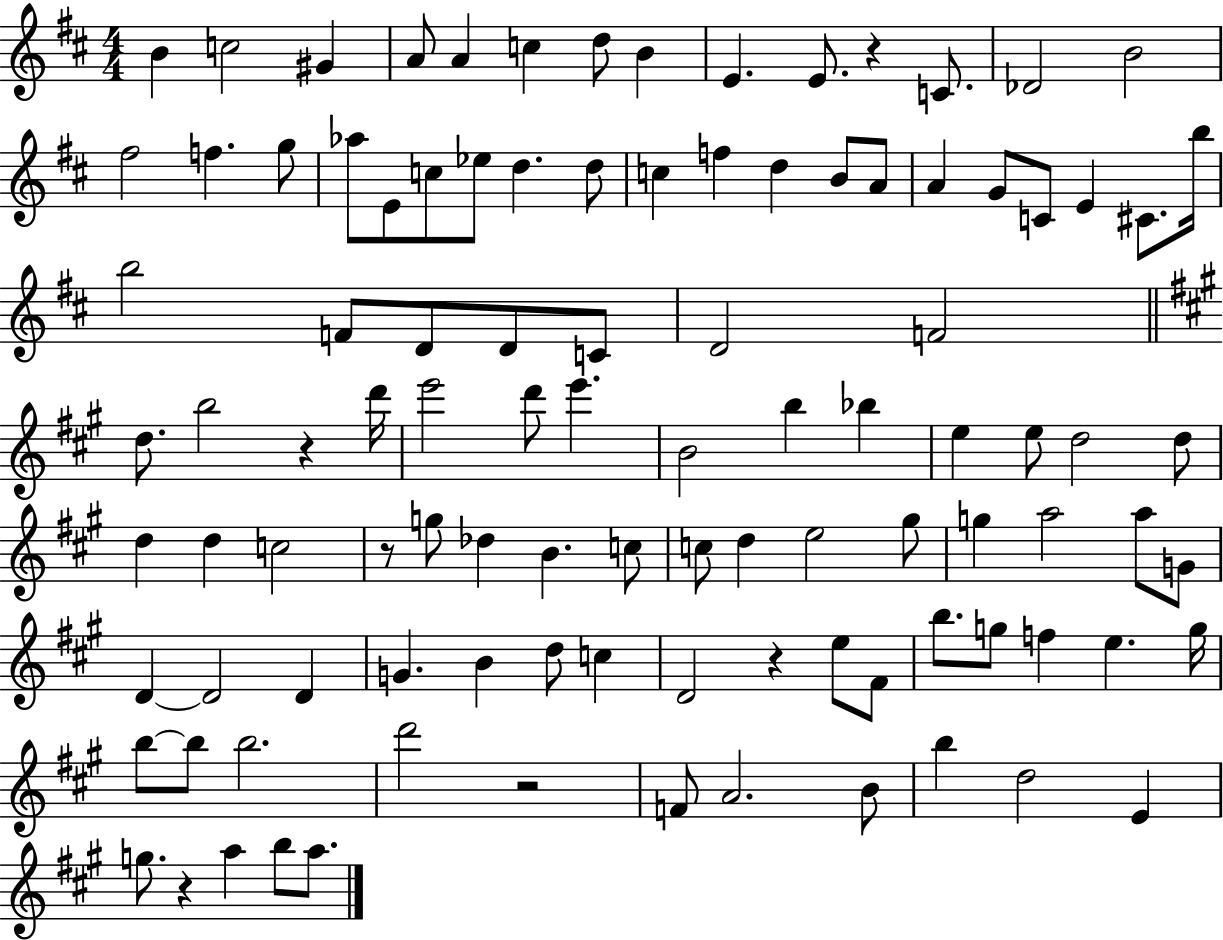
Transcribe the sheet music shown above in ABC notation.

X:1
T:
M:4/4
L:1/8
K:D
B2 =c4 ^G2 | A A2 =c2 d B2 | E3 E3/2 z2 =C3/2 | _D4 B4 |
f4 =f3 g | _a E =c _e d3 d | =c2 =f2 d2 B A | A2 G =C E2 ^C3/2 b/2 |
b4 =F D D =C | D4 =F4 ||
K:A
d3/2 b4 z2 d'/2 | e'4 d' e'3 | B4 b2 _b2 | e2 e d4 d |
d2 d2 =c4 | z =g _d2 B3 =c | =c d2 e4 g | =g2 a4 a =G |
D2- D4 D2 | =G3 B2 d =c2 | D4 z2 e F | b3/2 =g =f2 e3 =g/2 |
b- b b6 | d'4 z4 | =F A6 B | b2 d4 E2 |
=g3/2 z2 a2 b a3/2 |]